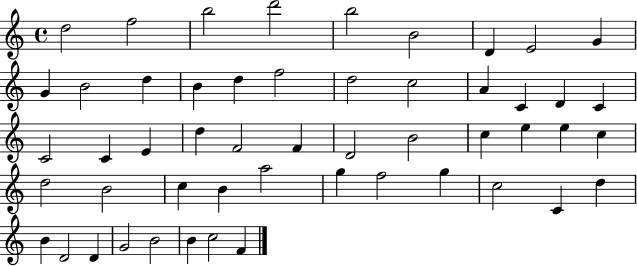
D5/h F5/h B5/h D6/h B5/h B4/h D4/q E4/h G4/q G4/q B4/h D5/q B4/q D5/q F5/h D5/h C5/h A4/q C4/q D4/q C4/q C4/h C4/q E4/q D5/q F4/h F4/q D4/h B4/h C5/q E5/q E5/q C5/q D5/h B4/h C5/q B4/q A5/h G5/q F5/h G5/q C5/h C4/q D5/q B4/q D4/h D4/q G4/h B4/h B4/q C5/h F4/q